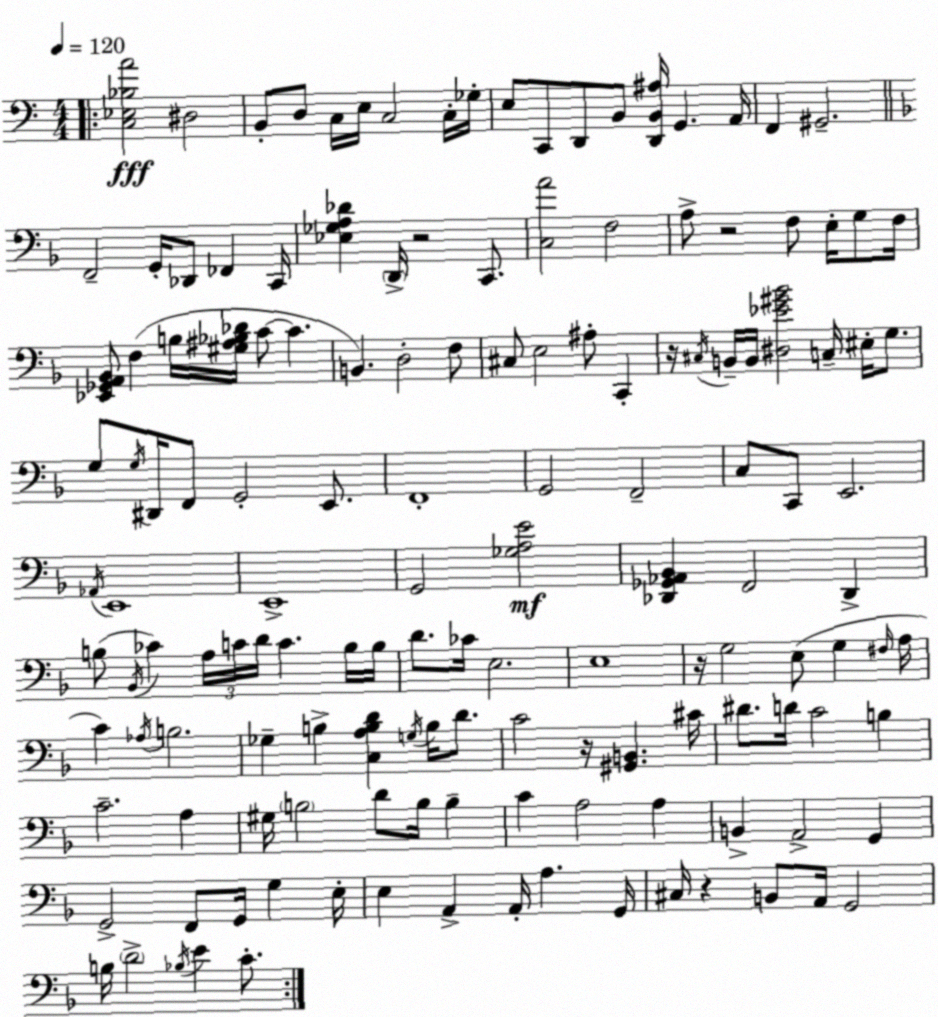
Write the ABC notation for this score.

X:1
T:
M:4/4
L:1/8
Q:1/4=120
K:C clef=bass
|: !fff![C,_E,_B,A]4 ^D,4 | .B,, D, C,/2 E,/2 C,4 .C,/2 ._G,/2 | E, C,, D,, B,, [D,,B,,^A,]/2 G,,3 =A,,/2 | F,,2 !tenuto!^G,,6 ||
K:Dm clef=bass
!tenuto!F,,4 .G,,/2 _D,, _F,,2 C,,/2 | [_E,_G,A,_D]2 !accent!=D,,/2 z4 C,,3/2 | [C,A]4 F,4 | !accent!A, z4 F, .E,/2 G, F,/2 |
[_E,,_G,,A,,B,,] (F,2 =B,/2 [^G,^A,_B,_D]/2 C- C3 | =B,,3) .D,4 F, | ^C, E,4 .^A, .=C,,2 | z/2 {/^C,/2} !tenuto!=B,,/2 =B,,/2 [^D,_E^G_B]4 !tenuto!=C,/2 .^E,/2 =G,3/2 |
G, {/G,/2} ^D,,/2 F,, .G,,4 E,,3/2 | .F,,8 | G,,4 !tenuto!F,,4 | C, C,, E,,6 |
{/_A,,/2} E,,8 | !accent!E,,8 | G,,4 !mf![_G,A,E]4 | [_D,,_G,,_A,,B,,]2 F,,4 !accent!_D,,2 |
(=B, {/_B,,/2} _C2) (3A,/2 =C/2 D/2 =C3 =B,/2 =B,/2 | D3/2 _C/2 E,6 | E,8 | z/2 G,4 (E, G,2 {^F,/2} A,/2 |
C2) {/_A,/2} =B,6 | !tenuto!_G,2 !accent!=B,2 [C,A,=B,D]2 {/=G,/2} =B,/2 D3/2 | C4 z/2 [^G,,=B,,]3 ^C/2 | ^D3/2 =D/2 C4 =B,2 |
!tenuto!C6 A,2 | ^G,/2 =B,4 D =B,/2 !tenuto!=B,2 | C2 A,4 A,2 | !accent!=B,,2 !accent!A,,4 G,,2 |
!accent!G,,4 F,, G,,/2 G,2 .E,/2 | E,2 !accent!A,,2 .A,,/2 A,3 G,,/2 | ^C,/2 z2 =B,, A,,/2 G,,4 | =B,/2 !accent!D4 {/_B,/2} E2 .C3/2 :|